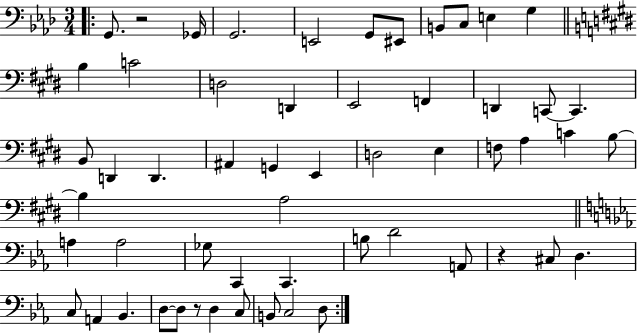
G2/e. R/h Gb2/s G2/h. E2/h G2/e E#2/e B2/e C3/e E3/q G3/q B3/q C4/h D3/h D2/q E2/h F2/q D2/q C2/e C2/q. B2/e D2/q D2/q. A#2/q G2/q E2/q D3/h E3/q F3/e A3/q C4/q B3/e B3/q A3/h A3/q A3/h Gb3/e C2/q C2/q. B3/e D4/h A2/e R/q C#3/e D3/q. C3/e A2/q Bb2/q. D3/e D3/e R/e D3/q C3/e B2/e C3/h D3/e